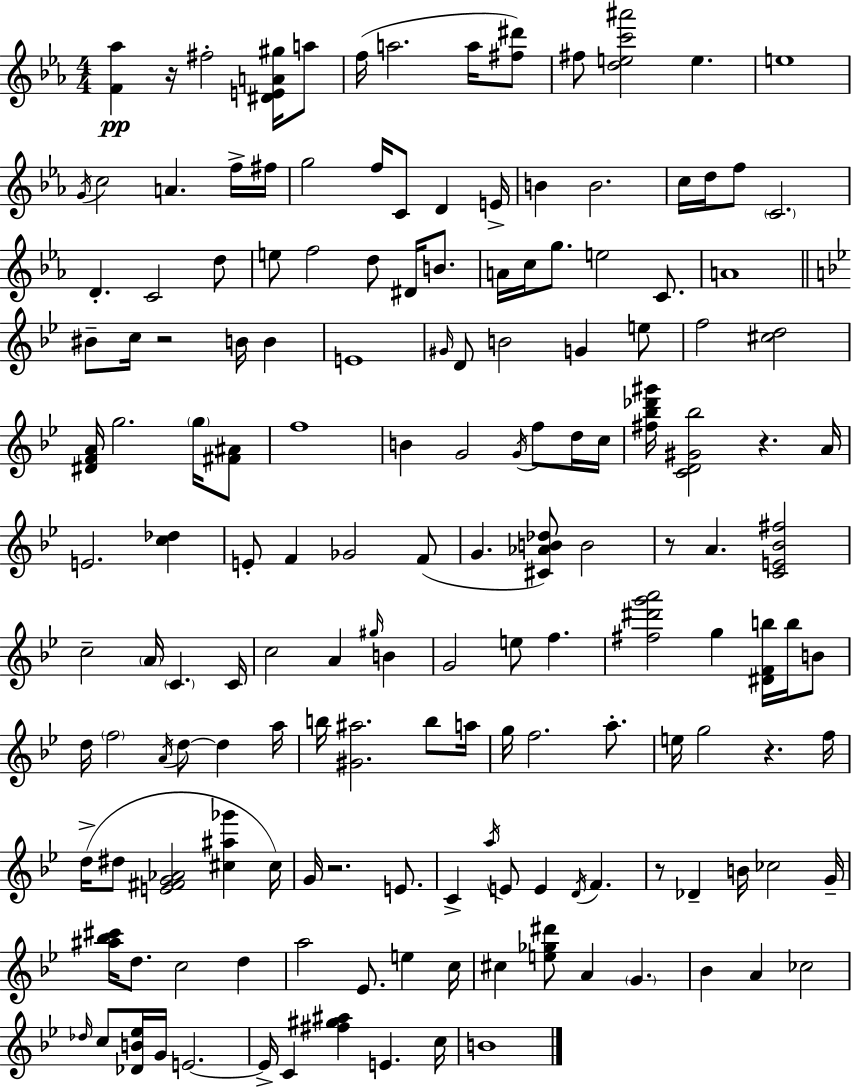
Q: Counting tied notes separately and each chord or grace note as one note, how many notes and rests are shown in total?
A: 161